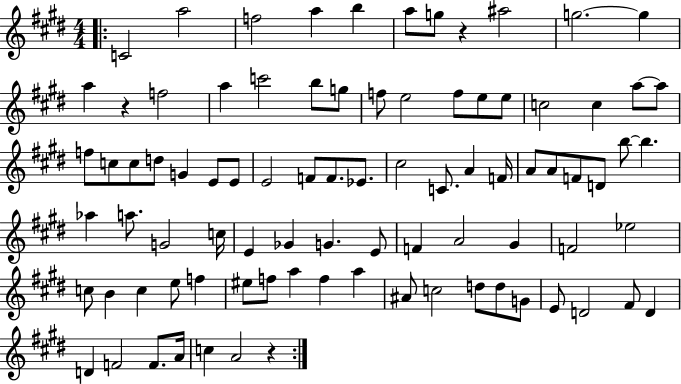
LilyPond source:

{
  \clef treble
  \numericTimeSignature
  \time 4/4
  \key e \major
  \repeat volta 2 { \bar ".|:" c'2 a''2 | f''2 a''4 b''4 | a''8 g''8 r4 ais''2 | g''2.~ g''4 | \break a''4 r4 f''2 | a''4 c'''2 b''8 g''8 | f''8 e''2 f''8 e''8 e''8 | c''2 c''4 a''8~ a''8 | \break f''8 c''8 c''8 d''8 g'4 e'8 e'8 | e'2 f'8 f'8. ees'8. | cis''2 c'8. a'4 f'16 | a'8 a'8 f'8 d'8 b''8~ b''4. | \break aes''4 a''8. g'2 c''16 | e'4 ges'4 g'4. e'8 | f'4 a'2 gis'4 | f'2 ees''2 | \break c''8 b'4 c''4 e''8 f''4 | eis''8 f''8 a''4 f''4 a''4 | ais'8 c''2 d''8 d''8 g'8 | e'8 d'2 fis'8 d'4 | \break d'4 f'2 f'8. a'16 | c''4 a'2 r4 | }
}